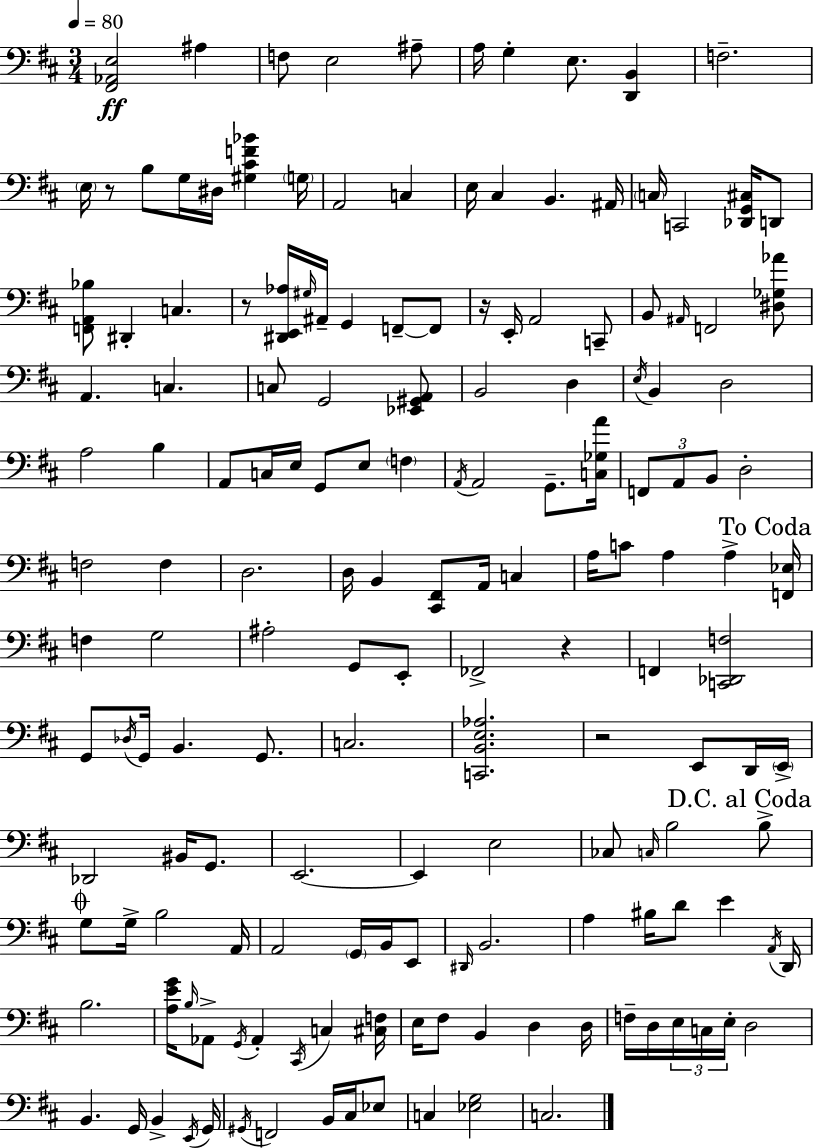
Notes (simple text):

[F#2,Ab2,E3]/h A#3/q F3/e E3/h A#3/e A3/s G3/q E3/e. [D2,B2]/q F3/h. E3/s R/e B3/e G3/s D#3/s [G#3,C#4,F4,Bb4]/q G3/s A2/h C3/q E3/s C#3/q B2/q. A#2/s C3/s C2/h [Db2,G2,C#3]/s D2/e [F2,A2,Bb3]/e D#2/q C3/q. R/e [D#2,E2,Ab3]/s {G#3/s} A#2/s G2/q F2/e F2/e R/s E2/s A2/h C2/e B2/e {A#2/s} F2/h [D#3,Gb3,Ab4]/e A2/q. C3/q. C3/e G2/h [Eb2,G#2,A2]/e B2/h D3/q {E3/s} B2/q D3/h A3/h B3/q A2/e C3/s E3/s G2/e E3/e F3/q {A2/s} A2/h G2/e. [C3,Gb3,A4]/s 3(F2/e A2/e B2/e) D3/h F3/h F3/q D3/h. D3/s B2/q [C#2,F#2]/e A2/s C3/q A3/s C4/e A3/q A3/q [F2,Eb3]/s F3/q G3/h A#3/h G2/e E2/e Fb2/h R/q F2/q [C2,Db2,F3]/h G2/e {Db3/s} G2/s B2/q. G2/e. C3/h. [C2,B2,E3,Ab3]/h. R/h E2/e D2/s E2/s Db2/h B#2/s G2/e. E2/h. E2/q E3/h Cb3/e {C3/s} B3/h B3/e G3/e G3/s B3/h A2/s A2/h G2/s B2/s E2/e {D#2/s} B2/h. A3/q B#3/s D4/e E4/q {A2/s} D2/s B3/h. [A3,E4,G4]/s {B3/s} Ab2/e {G2/s} Ab2/q {C#2/s} C3/q [C#3,F3]/s E3/s F#3/e B2/q D3/q D3/s F3/s D3/s 3(E3/s C3/s E3/s) D3/h B2/q. G2/s B2/q {E2/s} G2/s {G#2/s} F2/h B2/s C#3/s Eb3/e C3/q [Eb3,G3]/h C3/h.